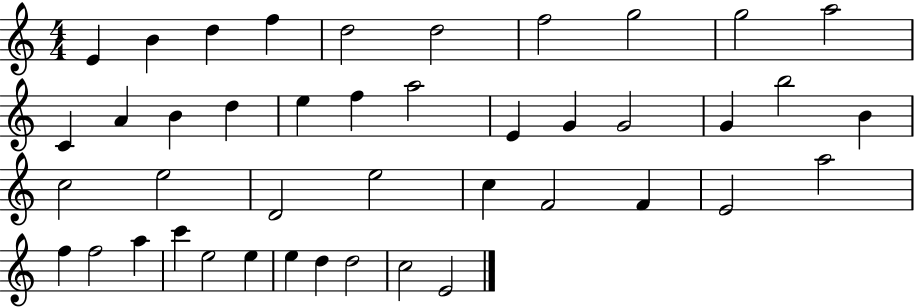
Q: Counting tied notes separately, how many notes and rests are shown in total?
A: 43